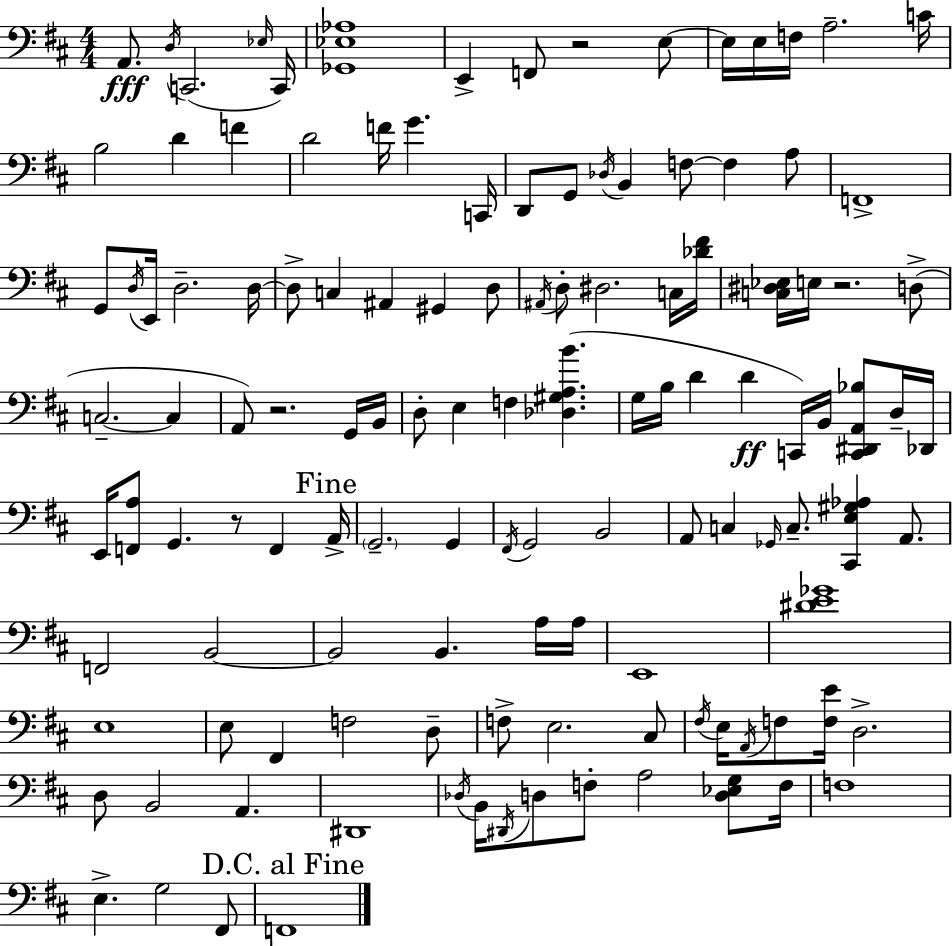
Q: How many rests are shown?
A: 4